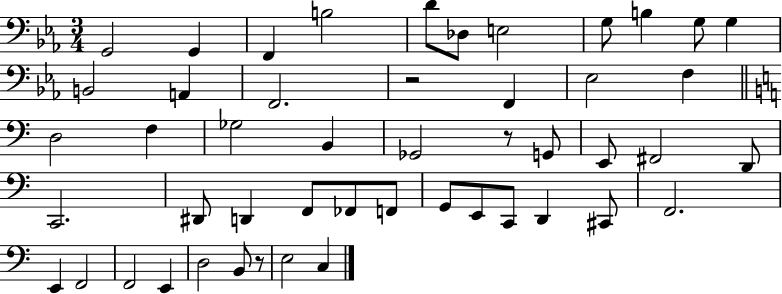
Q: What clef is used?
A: bass